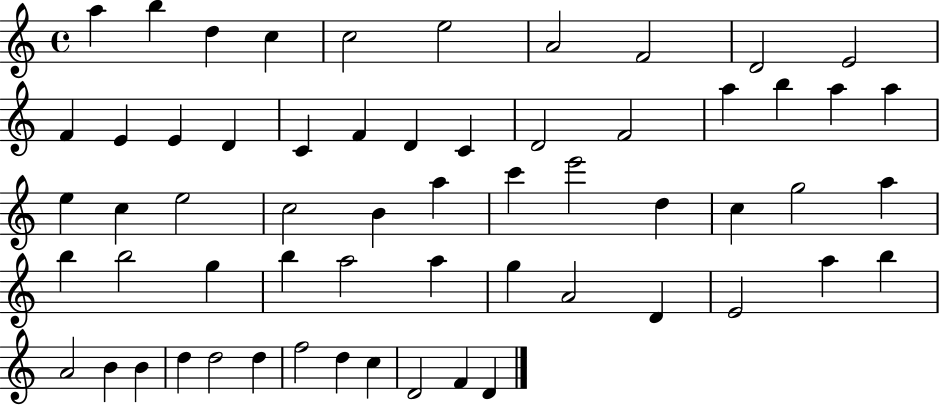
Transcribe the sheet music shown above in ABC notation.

X:1
T:
M:C
L:1/8
K:C
a2 b2 d2 c2 | c4 e4 | A4 F4 | D4 E4 |
F2 E2 E2 D2 | C2 F2 D2 C2 | D4 F4 | a2 b2 a2 a2 |
e2 c2 e4 | c4 B2 a2 | c'2 e'4 d2 | c2 g4 a2 |
b2 b4 g2 | b2 a4 a2 | g2 A4 D2 | E4 a2 b2 |
A4 B2 B2 | d2 d4 d2 | f4 d2 c2 | D4 F2 D2 |]